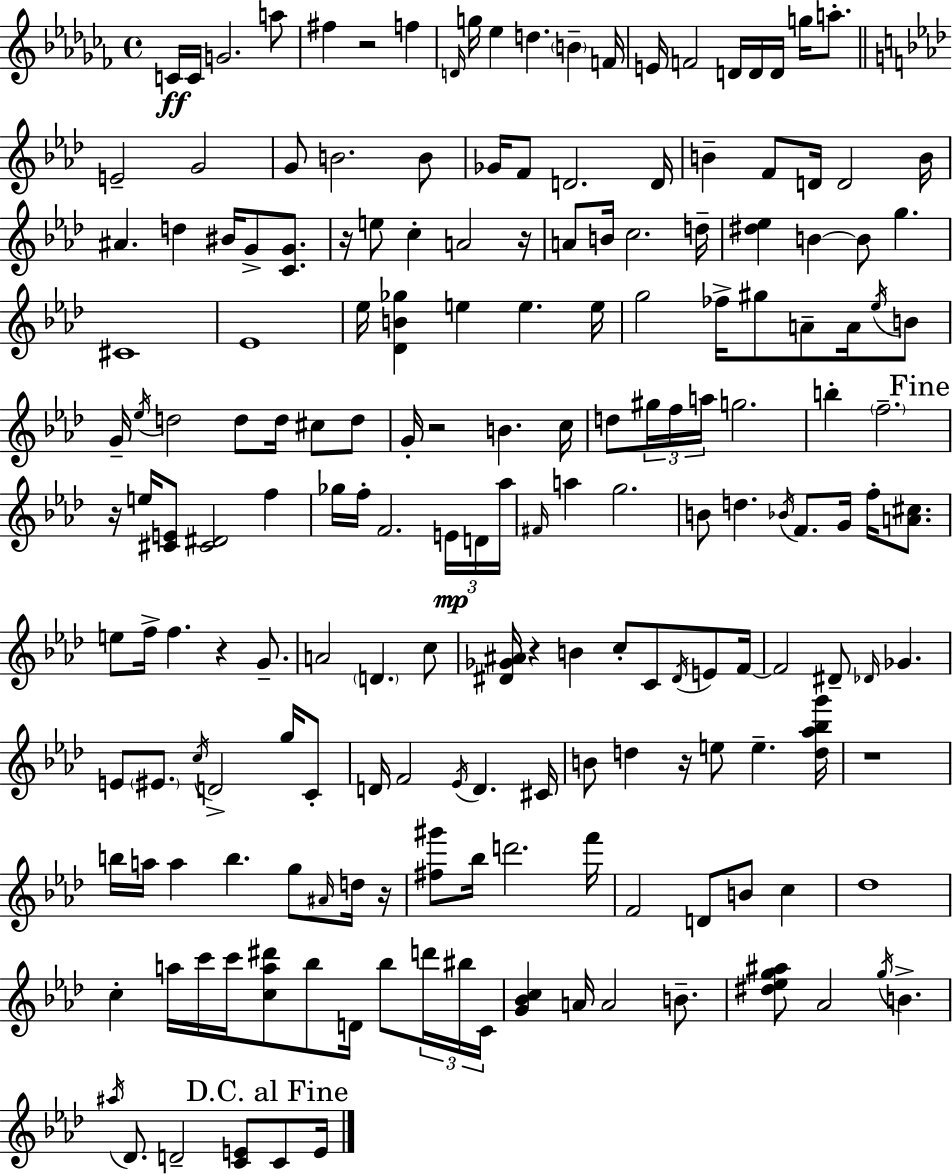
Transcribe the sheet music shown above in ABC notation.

X:1
T:
M:C
L:1/8
K:Abm
!ff!=C/2 =C/2 =G6 =a | ^f2 z4 =f2 | {=D/2} =g/2 e2 =d3 !tenuto!=B2 =F/2 | =E/2 =F4 =D/2 =D/2 =D/2 =g/2 .=a3/2 ||
K:Fm
!tenuto!=E4 G4 | G =B6 =B | _G/2 F =D6 =D/2 | !tenuto!=B2 F =D/2 =D4 =B/2 |
^A3 =d2 ^B/2 !accent!G [CG]3/2 | z/2 =e .c2 =A4 z/2 | =A =B/2 c6 !tenuto!=d/2 | [^de]2 =B2- =B g3 |
^C8 | E8 | e/2 [D=B_g]2 =e2 =e3 =e/2 | g4 !accent!_f/2 ^g !tenuto!=A =A/2 {/e/2} =B |
!tenuto!G/2 {/e/2} =d4 =d =d/2 ^c =d | .G/2 z4 =B3 c/2 | =d (3^g/2 f/2 =a/2 =g6 | .=b2 !tenuto!f6 "^Fine"|
z/2 =e/2 [^C=E] [^C^D]4 f2 | _g/2 .f/2 F6 (3!mp!=E/2 =D/2 a/2 | {^F/2} =a2 g6 | =B =d3 {/_B/2} F3/2 G/2 .f/2 [=A^c]3/2 |
=e !accent!f/2 f3 z2 !tenuto!G3/2 | =A4 =D3 c | [^D_G^A]/2 z2 =B2 .c C {/^D/2} =E F/2- | F4 !tenuto!^D {_D/2} _G3 |
=E ^E3/2 {/c/2} !accent!=D4 g/2 .C | =D/2 F4 {/E/2} =D3 ^C/2 | =B =d2 z/2 =e !tenuto!=e3 [=da_bg']/2 | z8 |
=b/2 =a/2 =a2 =b3 g {^A/2} =d/2 z/2 | [^f^g'] b/2 =d'6 =f'/2 | F4 =D =B c2 | d8 |
.c2 =a/2 c'/2 c'/2 [c=a^d'] b =D/2 b (3=d'/2 ^b/2 C/2 | [GBc]2 =A/2 =A4 !tenuto!=B3/2 | [^deg^a] _A4 {/g/2} !accent!=B3 | {/^a/2} D3/2 !tenuto!=D4 [C=E] C =E/2 "^D.C. al Fine"|]